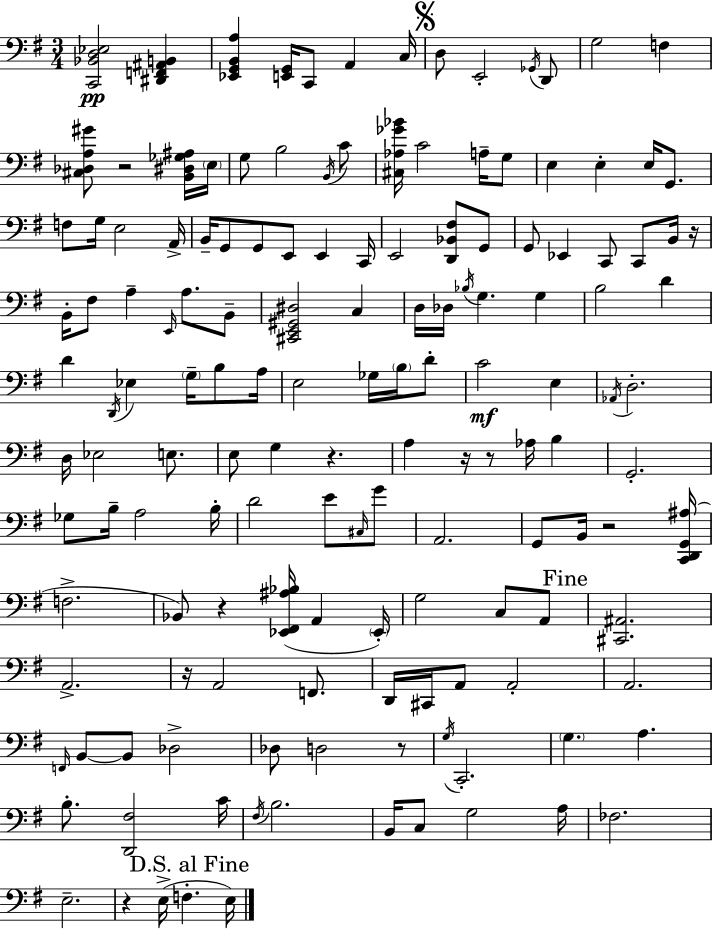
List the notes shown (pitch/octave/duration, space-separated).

[C2,Bb2,D3,Eb3]/h [D#2,F2,A#2,B2]/q [Eb2,G2,B2,A3]/q [E2,G2]/s C2/e A2/q C3/s D3/e E2/h {Gb2/s} D2/e G3/h F3/q [C#3,Db3,A3,G#4]/e R/h [B2,D#3,Gb3,A#3]/s E3/s G3/e B3/h {B2/s} C4/e [C#3,Ab3,Gb4,Bb4]/s C4/h A3/s G3/e E3/q E3/q E3/s G2/e. F3/e G3/s E3/h A2/s B2/s G2/e G2/e E2/e E2/q C2/s E2/h [D2,Bb2,F#3]/e G2/e G2/e Eb2/q C2/e C2/e B2/s R/s B2/s F#3/e A3/q {E2/s} A3/e. B2/e [C#2,E2,G#2,D#3]/h C3/q D3/s Db3/s {Bb3/s} G3/q. G3/q B3/h D4/q D4/q {D2/s} Eb3/q G3/s B3/e A3/s E3/h Gb3/s B3/s D4/e C4/h E3/q {Ab2/s} D3/h. D3/s Eb3/h E3/e. E3/e G3/q R/q. A3/q R/s R/e Ab3/s B3/q G2/h. Gb3/e B3/s A3/h B3/s D4/h E4/e {C#3/s} G4/e A2/h. G2/e B2/s R/h [C2,D2,G2,A#3]/s F3/h. Bb2/e R/q [Eb2,F#2,A#3,Bb3]/s A2/q Eb2/s G3/h C3/e A2/e [C#2,A#2]/h. A2/h. R/s A2/h F2/e. D2/s C#2/s A2/e A2/h A2/h. {F2/s} B2/e B2/e Db3/h Db3/e D3/h R/e {G3/s} C2/h. G3/q. A3/q. B3/e. [D2,F#3]/h C4/s {F#3/s} B3/h. B2/s C3/e G3/h A3/s Fb3/h. E3/h. R/q E3/s F3/q. E3/s